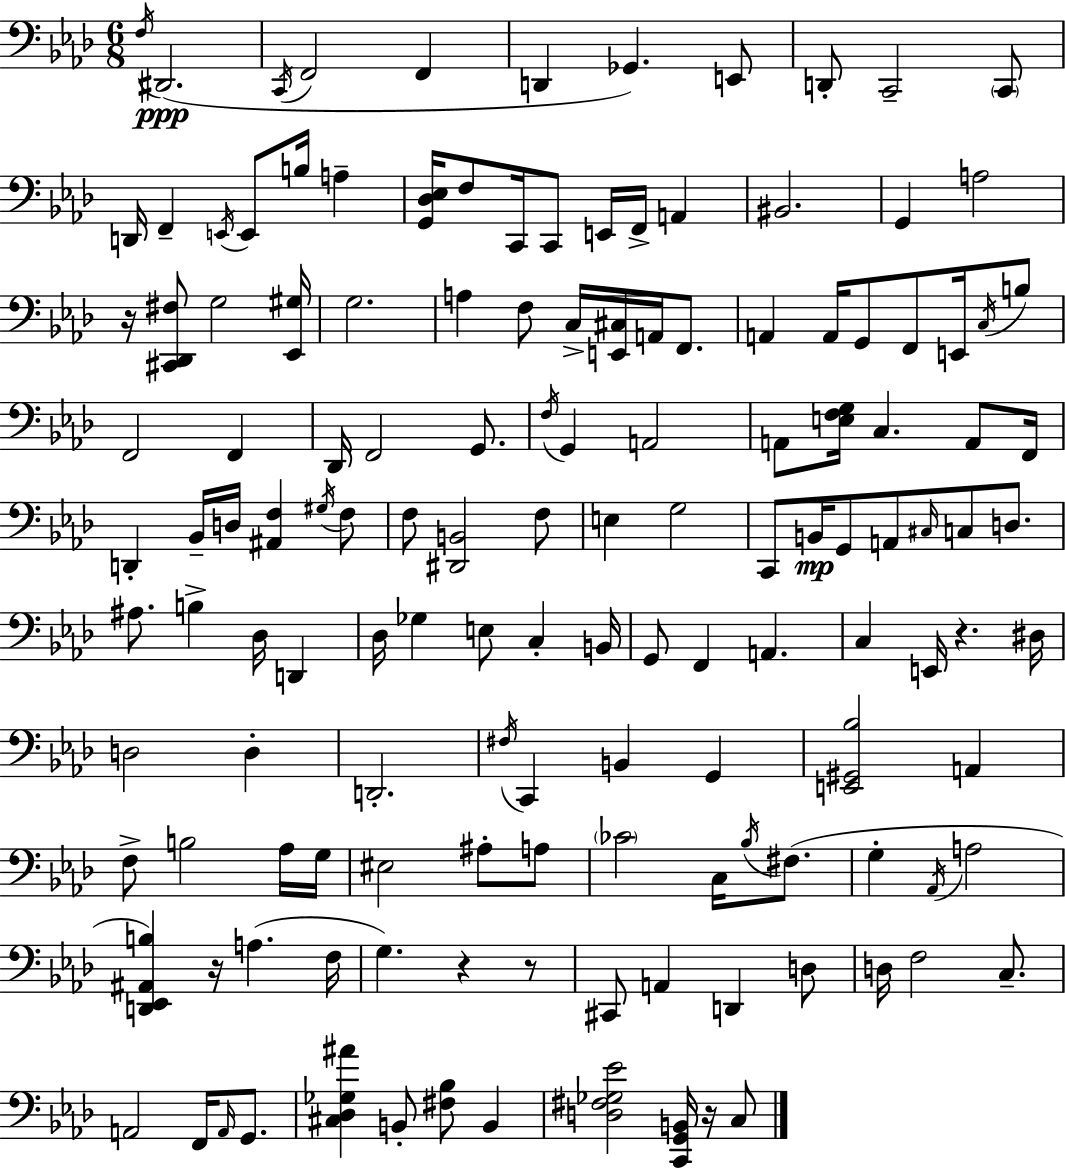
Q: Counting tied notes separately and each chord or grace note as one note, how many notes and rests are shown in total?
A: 141